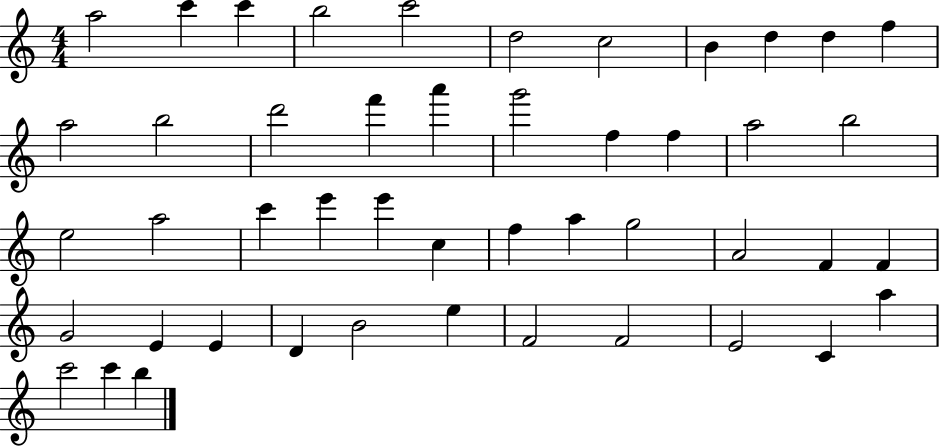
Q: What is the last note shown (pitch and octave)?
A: B5